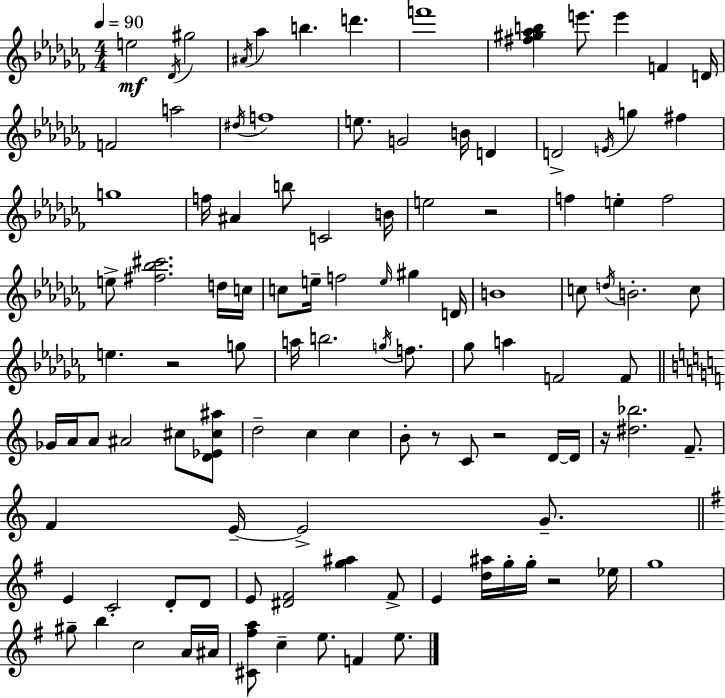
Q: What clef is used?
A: treble